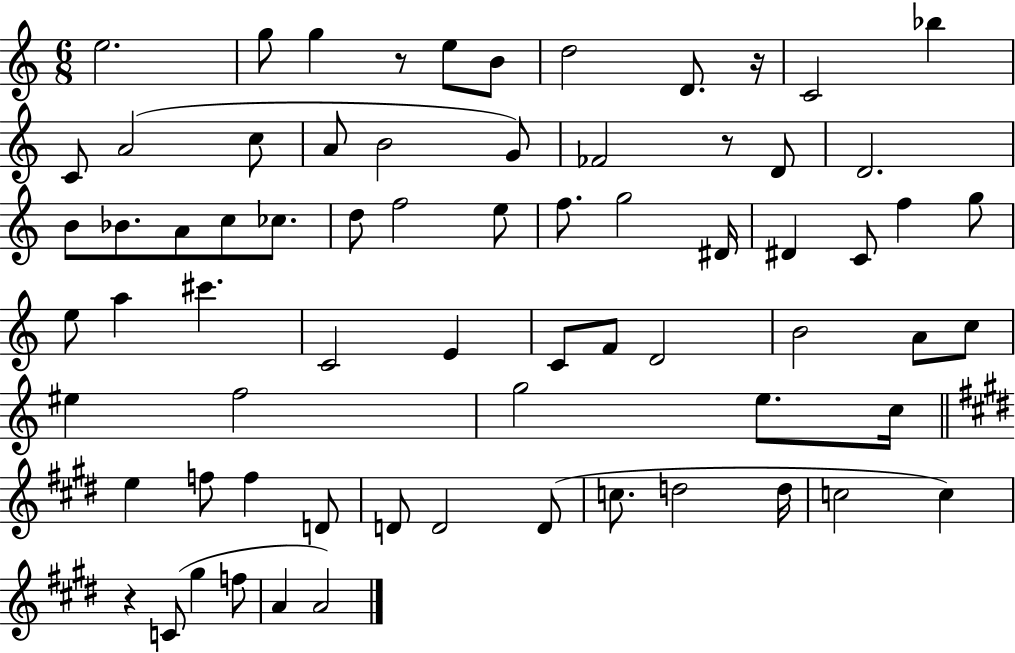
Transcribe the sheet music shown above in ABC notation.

X:1
T:
M:6/8
L:1/8
K:C
e6 | g g2 z e B | d4 D3/2 z/2 | C4 _b2 |
C (A4 c | A B4 G) | _F4 z D | D6 |
B _B3/2 A c _c3/2 | d f4 e | f3/2 g4 ^D/2 | ^D2 C f2 g |
e a2 ^c'3 | C4 E2 | C F D4 | B4 A c |
^e2 f4 | g4 e3/2 c/2 ||
K:E
e2 =f =f2 =D | =D =D4 (=D | =c3/2 =d4 =d/2 | =c4 =c2) |
z2 (=C g2 =f | A2 A4) |]